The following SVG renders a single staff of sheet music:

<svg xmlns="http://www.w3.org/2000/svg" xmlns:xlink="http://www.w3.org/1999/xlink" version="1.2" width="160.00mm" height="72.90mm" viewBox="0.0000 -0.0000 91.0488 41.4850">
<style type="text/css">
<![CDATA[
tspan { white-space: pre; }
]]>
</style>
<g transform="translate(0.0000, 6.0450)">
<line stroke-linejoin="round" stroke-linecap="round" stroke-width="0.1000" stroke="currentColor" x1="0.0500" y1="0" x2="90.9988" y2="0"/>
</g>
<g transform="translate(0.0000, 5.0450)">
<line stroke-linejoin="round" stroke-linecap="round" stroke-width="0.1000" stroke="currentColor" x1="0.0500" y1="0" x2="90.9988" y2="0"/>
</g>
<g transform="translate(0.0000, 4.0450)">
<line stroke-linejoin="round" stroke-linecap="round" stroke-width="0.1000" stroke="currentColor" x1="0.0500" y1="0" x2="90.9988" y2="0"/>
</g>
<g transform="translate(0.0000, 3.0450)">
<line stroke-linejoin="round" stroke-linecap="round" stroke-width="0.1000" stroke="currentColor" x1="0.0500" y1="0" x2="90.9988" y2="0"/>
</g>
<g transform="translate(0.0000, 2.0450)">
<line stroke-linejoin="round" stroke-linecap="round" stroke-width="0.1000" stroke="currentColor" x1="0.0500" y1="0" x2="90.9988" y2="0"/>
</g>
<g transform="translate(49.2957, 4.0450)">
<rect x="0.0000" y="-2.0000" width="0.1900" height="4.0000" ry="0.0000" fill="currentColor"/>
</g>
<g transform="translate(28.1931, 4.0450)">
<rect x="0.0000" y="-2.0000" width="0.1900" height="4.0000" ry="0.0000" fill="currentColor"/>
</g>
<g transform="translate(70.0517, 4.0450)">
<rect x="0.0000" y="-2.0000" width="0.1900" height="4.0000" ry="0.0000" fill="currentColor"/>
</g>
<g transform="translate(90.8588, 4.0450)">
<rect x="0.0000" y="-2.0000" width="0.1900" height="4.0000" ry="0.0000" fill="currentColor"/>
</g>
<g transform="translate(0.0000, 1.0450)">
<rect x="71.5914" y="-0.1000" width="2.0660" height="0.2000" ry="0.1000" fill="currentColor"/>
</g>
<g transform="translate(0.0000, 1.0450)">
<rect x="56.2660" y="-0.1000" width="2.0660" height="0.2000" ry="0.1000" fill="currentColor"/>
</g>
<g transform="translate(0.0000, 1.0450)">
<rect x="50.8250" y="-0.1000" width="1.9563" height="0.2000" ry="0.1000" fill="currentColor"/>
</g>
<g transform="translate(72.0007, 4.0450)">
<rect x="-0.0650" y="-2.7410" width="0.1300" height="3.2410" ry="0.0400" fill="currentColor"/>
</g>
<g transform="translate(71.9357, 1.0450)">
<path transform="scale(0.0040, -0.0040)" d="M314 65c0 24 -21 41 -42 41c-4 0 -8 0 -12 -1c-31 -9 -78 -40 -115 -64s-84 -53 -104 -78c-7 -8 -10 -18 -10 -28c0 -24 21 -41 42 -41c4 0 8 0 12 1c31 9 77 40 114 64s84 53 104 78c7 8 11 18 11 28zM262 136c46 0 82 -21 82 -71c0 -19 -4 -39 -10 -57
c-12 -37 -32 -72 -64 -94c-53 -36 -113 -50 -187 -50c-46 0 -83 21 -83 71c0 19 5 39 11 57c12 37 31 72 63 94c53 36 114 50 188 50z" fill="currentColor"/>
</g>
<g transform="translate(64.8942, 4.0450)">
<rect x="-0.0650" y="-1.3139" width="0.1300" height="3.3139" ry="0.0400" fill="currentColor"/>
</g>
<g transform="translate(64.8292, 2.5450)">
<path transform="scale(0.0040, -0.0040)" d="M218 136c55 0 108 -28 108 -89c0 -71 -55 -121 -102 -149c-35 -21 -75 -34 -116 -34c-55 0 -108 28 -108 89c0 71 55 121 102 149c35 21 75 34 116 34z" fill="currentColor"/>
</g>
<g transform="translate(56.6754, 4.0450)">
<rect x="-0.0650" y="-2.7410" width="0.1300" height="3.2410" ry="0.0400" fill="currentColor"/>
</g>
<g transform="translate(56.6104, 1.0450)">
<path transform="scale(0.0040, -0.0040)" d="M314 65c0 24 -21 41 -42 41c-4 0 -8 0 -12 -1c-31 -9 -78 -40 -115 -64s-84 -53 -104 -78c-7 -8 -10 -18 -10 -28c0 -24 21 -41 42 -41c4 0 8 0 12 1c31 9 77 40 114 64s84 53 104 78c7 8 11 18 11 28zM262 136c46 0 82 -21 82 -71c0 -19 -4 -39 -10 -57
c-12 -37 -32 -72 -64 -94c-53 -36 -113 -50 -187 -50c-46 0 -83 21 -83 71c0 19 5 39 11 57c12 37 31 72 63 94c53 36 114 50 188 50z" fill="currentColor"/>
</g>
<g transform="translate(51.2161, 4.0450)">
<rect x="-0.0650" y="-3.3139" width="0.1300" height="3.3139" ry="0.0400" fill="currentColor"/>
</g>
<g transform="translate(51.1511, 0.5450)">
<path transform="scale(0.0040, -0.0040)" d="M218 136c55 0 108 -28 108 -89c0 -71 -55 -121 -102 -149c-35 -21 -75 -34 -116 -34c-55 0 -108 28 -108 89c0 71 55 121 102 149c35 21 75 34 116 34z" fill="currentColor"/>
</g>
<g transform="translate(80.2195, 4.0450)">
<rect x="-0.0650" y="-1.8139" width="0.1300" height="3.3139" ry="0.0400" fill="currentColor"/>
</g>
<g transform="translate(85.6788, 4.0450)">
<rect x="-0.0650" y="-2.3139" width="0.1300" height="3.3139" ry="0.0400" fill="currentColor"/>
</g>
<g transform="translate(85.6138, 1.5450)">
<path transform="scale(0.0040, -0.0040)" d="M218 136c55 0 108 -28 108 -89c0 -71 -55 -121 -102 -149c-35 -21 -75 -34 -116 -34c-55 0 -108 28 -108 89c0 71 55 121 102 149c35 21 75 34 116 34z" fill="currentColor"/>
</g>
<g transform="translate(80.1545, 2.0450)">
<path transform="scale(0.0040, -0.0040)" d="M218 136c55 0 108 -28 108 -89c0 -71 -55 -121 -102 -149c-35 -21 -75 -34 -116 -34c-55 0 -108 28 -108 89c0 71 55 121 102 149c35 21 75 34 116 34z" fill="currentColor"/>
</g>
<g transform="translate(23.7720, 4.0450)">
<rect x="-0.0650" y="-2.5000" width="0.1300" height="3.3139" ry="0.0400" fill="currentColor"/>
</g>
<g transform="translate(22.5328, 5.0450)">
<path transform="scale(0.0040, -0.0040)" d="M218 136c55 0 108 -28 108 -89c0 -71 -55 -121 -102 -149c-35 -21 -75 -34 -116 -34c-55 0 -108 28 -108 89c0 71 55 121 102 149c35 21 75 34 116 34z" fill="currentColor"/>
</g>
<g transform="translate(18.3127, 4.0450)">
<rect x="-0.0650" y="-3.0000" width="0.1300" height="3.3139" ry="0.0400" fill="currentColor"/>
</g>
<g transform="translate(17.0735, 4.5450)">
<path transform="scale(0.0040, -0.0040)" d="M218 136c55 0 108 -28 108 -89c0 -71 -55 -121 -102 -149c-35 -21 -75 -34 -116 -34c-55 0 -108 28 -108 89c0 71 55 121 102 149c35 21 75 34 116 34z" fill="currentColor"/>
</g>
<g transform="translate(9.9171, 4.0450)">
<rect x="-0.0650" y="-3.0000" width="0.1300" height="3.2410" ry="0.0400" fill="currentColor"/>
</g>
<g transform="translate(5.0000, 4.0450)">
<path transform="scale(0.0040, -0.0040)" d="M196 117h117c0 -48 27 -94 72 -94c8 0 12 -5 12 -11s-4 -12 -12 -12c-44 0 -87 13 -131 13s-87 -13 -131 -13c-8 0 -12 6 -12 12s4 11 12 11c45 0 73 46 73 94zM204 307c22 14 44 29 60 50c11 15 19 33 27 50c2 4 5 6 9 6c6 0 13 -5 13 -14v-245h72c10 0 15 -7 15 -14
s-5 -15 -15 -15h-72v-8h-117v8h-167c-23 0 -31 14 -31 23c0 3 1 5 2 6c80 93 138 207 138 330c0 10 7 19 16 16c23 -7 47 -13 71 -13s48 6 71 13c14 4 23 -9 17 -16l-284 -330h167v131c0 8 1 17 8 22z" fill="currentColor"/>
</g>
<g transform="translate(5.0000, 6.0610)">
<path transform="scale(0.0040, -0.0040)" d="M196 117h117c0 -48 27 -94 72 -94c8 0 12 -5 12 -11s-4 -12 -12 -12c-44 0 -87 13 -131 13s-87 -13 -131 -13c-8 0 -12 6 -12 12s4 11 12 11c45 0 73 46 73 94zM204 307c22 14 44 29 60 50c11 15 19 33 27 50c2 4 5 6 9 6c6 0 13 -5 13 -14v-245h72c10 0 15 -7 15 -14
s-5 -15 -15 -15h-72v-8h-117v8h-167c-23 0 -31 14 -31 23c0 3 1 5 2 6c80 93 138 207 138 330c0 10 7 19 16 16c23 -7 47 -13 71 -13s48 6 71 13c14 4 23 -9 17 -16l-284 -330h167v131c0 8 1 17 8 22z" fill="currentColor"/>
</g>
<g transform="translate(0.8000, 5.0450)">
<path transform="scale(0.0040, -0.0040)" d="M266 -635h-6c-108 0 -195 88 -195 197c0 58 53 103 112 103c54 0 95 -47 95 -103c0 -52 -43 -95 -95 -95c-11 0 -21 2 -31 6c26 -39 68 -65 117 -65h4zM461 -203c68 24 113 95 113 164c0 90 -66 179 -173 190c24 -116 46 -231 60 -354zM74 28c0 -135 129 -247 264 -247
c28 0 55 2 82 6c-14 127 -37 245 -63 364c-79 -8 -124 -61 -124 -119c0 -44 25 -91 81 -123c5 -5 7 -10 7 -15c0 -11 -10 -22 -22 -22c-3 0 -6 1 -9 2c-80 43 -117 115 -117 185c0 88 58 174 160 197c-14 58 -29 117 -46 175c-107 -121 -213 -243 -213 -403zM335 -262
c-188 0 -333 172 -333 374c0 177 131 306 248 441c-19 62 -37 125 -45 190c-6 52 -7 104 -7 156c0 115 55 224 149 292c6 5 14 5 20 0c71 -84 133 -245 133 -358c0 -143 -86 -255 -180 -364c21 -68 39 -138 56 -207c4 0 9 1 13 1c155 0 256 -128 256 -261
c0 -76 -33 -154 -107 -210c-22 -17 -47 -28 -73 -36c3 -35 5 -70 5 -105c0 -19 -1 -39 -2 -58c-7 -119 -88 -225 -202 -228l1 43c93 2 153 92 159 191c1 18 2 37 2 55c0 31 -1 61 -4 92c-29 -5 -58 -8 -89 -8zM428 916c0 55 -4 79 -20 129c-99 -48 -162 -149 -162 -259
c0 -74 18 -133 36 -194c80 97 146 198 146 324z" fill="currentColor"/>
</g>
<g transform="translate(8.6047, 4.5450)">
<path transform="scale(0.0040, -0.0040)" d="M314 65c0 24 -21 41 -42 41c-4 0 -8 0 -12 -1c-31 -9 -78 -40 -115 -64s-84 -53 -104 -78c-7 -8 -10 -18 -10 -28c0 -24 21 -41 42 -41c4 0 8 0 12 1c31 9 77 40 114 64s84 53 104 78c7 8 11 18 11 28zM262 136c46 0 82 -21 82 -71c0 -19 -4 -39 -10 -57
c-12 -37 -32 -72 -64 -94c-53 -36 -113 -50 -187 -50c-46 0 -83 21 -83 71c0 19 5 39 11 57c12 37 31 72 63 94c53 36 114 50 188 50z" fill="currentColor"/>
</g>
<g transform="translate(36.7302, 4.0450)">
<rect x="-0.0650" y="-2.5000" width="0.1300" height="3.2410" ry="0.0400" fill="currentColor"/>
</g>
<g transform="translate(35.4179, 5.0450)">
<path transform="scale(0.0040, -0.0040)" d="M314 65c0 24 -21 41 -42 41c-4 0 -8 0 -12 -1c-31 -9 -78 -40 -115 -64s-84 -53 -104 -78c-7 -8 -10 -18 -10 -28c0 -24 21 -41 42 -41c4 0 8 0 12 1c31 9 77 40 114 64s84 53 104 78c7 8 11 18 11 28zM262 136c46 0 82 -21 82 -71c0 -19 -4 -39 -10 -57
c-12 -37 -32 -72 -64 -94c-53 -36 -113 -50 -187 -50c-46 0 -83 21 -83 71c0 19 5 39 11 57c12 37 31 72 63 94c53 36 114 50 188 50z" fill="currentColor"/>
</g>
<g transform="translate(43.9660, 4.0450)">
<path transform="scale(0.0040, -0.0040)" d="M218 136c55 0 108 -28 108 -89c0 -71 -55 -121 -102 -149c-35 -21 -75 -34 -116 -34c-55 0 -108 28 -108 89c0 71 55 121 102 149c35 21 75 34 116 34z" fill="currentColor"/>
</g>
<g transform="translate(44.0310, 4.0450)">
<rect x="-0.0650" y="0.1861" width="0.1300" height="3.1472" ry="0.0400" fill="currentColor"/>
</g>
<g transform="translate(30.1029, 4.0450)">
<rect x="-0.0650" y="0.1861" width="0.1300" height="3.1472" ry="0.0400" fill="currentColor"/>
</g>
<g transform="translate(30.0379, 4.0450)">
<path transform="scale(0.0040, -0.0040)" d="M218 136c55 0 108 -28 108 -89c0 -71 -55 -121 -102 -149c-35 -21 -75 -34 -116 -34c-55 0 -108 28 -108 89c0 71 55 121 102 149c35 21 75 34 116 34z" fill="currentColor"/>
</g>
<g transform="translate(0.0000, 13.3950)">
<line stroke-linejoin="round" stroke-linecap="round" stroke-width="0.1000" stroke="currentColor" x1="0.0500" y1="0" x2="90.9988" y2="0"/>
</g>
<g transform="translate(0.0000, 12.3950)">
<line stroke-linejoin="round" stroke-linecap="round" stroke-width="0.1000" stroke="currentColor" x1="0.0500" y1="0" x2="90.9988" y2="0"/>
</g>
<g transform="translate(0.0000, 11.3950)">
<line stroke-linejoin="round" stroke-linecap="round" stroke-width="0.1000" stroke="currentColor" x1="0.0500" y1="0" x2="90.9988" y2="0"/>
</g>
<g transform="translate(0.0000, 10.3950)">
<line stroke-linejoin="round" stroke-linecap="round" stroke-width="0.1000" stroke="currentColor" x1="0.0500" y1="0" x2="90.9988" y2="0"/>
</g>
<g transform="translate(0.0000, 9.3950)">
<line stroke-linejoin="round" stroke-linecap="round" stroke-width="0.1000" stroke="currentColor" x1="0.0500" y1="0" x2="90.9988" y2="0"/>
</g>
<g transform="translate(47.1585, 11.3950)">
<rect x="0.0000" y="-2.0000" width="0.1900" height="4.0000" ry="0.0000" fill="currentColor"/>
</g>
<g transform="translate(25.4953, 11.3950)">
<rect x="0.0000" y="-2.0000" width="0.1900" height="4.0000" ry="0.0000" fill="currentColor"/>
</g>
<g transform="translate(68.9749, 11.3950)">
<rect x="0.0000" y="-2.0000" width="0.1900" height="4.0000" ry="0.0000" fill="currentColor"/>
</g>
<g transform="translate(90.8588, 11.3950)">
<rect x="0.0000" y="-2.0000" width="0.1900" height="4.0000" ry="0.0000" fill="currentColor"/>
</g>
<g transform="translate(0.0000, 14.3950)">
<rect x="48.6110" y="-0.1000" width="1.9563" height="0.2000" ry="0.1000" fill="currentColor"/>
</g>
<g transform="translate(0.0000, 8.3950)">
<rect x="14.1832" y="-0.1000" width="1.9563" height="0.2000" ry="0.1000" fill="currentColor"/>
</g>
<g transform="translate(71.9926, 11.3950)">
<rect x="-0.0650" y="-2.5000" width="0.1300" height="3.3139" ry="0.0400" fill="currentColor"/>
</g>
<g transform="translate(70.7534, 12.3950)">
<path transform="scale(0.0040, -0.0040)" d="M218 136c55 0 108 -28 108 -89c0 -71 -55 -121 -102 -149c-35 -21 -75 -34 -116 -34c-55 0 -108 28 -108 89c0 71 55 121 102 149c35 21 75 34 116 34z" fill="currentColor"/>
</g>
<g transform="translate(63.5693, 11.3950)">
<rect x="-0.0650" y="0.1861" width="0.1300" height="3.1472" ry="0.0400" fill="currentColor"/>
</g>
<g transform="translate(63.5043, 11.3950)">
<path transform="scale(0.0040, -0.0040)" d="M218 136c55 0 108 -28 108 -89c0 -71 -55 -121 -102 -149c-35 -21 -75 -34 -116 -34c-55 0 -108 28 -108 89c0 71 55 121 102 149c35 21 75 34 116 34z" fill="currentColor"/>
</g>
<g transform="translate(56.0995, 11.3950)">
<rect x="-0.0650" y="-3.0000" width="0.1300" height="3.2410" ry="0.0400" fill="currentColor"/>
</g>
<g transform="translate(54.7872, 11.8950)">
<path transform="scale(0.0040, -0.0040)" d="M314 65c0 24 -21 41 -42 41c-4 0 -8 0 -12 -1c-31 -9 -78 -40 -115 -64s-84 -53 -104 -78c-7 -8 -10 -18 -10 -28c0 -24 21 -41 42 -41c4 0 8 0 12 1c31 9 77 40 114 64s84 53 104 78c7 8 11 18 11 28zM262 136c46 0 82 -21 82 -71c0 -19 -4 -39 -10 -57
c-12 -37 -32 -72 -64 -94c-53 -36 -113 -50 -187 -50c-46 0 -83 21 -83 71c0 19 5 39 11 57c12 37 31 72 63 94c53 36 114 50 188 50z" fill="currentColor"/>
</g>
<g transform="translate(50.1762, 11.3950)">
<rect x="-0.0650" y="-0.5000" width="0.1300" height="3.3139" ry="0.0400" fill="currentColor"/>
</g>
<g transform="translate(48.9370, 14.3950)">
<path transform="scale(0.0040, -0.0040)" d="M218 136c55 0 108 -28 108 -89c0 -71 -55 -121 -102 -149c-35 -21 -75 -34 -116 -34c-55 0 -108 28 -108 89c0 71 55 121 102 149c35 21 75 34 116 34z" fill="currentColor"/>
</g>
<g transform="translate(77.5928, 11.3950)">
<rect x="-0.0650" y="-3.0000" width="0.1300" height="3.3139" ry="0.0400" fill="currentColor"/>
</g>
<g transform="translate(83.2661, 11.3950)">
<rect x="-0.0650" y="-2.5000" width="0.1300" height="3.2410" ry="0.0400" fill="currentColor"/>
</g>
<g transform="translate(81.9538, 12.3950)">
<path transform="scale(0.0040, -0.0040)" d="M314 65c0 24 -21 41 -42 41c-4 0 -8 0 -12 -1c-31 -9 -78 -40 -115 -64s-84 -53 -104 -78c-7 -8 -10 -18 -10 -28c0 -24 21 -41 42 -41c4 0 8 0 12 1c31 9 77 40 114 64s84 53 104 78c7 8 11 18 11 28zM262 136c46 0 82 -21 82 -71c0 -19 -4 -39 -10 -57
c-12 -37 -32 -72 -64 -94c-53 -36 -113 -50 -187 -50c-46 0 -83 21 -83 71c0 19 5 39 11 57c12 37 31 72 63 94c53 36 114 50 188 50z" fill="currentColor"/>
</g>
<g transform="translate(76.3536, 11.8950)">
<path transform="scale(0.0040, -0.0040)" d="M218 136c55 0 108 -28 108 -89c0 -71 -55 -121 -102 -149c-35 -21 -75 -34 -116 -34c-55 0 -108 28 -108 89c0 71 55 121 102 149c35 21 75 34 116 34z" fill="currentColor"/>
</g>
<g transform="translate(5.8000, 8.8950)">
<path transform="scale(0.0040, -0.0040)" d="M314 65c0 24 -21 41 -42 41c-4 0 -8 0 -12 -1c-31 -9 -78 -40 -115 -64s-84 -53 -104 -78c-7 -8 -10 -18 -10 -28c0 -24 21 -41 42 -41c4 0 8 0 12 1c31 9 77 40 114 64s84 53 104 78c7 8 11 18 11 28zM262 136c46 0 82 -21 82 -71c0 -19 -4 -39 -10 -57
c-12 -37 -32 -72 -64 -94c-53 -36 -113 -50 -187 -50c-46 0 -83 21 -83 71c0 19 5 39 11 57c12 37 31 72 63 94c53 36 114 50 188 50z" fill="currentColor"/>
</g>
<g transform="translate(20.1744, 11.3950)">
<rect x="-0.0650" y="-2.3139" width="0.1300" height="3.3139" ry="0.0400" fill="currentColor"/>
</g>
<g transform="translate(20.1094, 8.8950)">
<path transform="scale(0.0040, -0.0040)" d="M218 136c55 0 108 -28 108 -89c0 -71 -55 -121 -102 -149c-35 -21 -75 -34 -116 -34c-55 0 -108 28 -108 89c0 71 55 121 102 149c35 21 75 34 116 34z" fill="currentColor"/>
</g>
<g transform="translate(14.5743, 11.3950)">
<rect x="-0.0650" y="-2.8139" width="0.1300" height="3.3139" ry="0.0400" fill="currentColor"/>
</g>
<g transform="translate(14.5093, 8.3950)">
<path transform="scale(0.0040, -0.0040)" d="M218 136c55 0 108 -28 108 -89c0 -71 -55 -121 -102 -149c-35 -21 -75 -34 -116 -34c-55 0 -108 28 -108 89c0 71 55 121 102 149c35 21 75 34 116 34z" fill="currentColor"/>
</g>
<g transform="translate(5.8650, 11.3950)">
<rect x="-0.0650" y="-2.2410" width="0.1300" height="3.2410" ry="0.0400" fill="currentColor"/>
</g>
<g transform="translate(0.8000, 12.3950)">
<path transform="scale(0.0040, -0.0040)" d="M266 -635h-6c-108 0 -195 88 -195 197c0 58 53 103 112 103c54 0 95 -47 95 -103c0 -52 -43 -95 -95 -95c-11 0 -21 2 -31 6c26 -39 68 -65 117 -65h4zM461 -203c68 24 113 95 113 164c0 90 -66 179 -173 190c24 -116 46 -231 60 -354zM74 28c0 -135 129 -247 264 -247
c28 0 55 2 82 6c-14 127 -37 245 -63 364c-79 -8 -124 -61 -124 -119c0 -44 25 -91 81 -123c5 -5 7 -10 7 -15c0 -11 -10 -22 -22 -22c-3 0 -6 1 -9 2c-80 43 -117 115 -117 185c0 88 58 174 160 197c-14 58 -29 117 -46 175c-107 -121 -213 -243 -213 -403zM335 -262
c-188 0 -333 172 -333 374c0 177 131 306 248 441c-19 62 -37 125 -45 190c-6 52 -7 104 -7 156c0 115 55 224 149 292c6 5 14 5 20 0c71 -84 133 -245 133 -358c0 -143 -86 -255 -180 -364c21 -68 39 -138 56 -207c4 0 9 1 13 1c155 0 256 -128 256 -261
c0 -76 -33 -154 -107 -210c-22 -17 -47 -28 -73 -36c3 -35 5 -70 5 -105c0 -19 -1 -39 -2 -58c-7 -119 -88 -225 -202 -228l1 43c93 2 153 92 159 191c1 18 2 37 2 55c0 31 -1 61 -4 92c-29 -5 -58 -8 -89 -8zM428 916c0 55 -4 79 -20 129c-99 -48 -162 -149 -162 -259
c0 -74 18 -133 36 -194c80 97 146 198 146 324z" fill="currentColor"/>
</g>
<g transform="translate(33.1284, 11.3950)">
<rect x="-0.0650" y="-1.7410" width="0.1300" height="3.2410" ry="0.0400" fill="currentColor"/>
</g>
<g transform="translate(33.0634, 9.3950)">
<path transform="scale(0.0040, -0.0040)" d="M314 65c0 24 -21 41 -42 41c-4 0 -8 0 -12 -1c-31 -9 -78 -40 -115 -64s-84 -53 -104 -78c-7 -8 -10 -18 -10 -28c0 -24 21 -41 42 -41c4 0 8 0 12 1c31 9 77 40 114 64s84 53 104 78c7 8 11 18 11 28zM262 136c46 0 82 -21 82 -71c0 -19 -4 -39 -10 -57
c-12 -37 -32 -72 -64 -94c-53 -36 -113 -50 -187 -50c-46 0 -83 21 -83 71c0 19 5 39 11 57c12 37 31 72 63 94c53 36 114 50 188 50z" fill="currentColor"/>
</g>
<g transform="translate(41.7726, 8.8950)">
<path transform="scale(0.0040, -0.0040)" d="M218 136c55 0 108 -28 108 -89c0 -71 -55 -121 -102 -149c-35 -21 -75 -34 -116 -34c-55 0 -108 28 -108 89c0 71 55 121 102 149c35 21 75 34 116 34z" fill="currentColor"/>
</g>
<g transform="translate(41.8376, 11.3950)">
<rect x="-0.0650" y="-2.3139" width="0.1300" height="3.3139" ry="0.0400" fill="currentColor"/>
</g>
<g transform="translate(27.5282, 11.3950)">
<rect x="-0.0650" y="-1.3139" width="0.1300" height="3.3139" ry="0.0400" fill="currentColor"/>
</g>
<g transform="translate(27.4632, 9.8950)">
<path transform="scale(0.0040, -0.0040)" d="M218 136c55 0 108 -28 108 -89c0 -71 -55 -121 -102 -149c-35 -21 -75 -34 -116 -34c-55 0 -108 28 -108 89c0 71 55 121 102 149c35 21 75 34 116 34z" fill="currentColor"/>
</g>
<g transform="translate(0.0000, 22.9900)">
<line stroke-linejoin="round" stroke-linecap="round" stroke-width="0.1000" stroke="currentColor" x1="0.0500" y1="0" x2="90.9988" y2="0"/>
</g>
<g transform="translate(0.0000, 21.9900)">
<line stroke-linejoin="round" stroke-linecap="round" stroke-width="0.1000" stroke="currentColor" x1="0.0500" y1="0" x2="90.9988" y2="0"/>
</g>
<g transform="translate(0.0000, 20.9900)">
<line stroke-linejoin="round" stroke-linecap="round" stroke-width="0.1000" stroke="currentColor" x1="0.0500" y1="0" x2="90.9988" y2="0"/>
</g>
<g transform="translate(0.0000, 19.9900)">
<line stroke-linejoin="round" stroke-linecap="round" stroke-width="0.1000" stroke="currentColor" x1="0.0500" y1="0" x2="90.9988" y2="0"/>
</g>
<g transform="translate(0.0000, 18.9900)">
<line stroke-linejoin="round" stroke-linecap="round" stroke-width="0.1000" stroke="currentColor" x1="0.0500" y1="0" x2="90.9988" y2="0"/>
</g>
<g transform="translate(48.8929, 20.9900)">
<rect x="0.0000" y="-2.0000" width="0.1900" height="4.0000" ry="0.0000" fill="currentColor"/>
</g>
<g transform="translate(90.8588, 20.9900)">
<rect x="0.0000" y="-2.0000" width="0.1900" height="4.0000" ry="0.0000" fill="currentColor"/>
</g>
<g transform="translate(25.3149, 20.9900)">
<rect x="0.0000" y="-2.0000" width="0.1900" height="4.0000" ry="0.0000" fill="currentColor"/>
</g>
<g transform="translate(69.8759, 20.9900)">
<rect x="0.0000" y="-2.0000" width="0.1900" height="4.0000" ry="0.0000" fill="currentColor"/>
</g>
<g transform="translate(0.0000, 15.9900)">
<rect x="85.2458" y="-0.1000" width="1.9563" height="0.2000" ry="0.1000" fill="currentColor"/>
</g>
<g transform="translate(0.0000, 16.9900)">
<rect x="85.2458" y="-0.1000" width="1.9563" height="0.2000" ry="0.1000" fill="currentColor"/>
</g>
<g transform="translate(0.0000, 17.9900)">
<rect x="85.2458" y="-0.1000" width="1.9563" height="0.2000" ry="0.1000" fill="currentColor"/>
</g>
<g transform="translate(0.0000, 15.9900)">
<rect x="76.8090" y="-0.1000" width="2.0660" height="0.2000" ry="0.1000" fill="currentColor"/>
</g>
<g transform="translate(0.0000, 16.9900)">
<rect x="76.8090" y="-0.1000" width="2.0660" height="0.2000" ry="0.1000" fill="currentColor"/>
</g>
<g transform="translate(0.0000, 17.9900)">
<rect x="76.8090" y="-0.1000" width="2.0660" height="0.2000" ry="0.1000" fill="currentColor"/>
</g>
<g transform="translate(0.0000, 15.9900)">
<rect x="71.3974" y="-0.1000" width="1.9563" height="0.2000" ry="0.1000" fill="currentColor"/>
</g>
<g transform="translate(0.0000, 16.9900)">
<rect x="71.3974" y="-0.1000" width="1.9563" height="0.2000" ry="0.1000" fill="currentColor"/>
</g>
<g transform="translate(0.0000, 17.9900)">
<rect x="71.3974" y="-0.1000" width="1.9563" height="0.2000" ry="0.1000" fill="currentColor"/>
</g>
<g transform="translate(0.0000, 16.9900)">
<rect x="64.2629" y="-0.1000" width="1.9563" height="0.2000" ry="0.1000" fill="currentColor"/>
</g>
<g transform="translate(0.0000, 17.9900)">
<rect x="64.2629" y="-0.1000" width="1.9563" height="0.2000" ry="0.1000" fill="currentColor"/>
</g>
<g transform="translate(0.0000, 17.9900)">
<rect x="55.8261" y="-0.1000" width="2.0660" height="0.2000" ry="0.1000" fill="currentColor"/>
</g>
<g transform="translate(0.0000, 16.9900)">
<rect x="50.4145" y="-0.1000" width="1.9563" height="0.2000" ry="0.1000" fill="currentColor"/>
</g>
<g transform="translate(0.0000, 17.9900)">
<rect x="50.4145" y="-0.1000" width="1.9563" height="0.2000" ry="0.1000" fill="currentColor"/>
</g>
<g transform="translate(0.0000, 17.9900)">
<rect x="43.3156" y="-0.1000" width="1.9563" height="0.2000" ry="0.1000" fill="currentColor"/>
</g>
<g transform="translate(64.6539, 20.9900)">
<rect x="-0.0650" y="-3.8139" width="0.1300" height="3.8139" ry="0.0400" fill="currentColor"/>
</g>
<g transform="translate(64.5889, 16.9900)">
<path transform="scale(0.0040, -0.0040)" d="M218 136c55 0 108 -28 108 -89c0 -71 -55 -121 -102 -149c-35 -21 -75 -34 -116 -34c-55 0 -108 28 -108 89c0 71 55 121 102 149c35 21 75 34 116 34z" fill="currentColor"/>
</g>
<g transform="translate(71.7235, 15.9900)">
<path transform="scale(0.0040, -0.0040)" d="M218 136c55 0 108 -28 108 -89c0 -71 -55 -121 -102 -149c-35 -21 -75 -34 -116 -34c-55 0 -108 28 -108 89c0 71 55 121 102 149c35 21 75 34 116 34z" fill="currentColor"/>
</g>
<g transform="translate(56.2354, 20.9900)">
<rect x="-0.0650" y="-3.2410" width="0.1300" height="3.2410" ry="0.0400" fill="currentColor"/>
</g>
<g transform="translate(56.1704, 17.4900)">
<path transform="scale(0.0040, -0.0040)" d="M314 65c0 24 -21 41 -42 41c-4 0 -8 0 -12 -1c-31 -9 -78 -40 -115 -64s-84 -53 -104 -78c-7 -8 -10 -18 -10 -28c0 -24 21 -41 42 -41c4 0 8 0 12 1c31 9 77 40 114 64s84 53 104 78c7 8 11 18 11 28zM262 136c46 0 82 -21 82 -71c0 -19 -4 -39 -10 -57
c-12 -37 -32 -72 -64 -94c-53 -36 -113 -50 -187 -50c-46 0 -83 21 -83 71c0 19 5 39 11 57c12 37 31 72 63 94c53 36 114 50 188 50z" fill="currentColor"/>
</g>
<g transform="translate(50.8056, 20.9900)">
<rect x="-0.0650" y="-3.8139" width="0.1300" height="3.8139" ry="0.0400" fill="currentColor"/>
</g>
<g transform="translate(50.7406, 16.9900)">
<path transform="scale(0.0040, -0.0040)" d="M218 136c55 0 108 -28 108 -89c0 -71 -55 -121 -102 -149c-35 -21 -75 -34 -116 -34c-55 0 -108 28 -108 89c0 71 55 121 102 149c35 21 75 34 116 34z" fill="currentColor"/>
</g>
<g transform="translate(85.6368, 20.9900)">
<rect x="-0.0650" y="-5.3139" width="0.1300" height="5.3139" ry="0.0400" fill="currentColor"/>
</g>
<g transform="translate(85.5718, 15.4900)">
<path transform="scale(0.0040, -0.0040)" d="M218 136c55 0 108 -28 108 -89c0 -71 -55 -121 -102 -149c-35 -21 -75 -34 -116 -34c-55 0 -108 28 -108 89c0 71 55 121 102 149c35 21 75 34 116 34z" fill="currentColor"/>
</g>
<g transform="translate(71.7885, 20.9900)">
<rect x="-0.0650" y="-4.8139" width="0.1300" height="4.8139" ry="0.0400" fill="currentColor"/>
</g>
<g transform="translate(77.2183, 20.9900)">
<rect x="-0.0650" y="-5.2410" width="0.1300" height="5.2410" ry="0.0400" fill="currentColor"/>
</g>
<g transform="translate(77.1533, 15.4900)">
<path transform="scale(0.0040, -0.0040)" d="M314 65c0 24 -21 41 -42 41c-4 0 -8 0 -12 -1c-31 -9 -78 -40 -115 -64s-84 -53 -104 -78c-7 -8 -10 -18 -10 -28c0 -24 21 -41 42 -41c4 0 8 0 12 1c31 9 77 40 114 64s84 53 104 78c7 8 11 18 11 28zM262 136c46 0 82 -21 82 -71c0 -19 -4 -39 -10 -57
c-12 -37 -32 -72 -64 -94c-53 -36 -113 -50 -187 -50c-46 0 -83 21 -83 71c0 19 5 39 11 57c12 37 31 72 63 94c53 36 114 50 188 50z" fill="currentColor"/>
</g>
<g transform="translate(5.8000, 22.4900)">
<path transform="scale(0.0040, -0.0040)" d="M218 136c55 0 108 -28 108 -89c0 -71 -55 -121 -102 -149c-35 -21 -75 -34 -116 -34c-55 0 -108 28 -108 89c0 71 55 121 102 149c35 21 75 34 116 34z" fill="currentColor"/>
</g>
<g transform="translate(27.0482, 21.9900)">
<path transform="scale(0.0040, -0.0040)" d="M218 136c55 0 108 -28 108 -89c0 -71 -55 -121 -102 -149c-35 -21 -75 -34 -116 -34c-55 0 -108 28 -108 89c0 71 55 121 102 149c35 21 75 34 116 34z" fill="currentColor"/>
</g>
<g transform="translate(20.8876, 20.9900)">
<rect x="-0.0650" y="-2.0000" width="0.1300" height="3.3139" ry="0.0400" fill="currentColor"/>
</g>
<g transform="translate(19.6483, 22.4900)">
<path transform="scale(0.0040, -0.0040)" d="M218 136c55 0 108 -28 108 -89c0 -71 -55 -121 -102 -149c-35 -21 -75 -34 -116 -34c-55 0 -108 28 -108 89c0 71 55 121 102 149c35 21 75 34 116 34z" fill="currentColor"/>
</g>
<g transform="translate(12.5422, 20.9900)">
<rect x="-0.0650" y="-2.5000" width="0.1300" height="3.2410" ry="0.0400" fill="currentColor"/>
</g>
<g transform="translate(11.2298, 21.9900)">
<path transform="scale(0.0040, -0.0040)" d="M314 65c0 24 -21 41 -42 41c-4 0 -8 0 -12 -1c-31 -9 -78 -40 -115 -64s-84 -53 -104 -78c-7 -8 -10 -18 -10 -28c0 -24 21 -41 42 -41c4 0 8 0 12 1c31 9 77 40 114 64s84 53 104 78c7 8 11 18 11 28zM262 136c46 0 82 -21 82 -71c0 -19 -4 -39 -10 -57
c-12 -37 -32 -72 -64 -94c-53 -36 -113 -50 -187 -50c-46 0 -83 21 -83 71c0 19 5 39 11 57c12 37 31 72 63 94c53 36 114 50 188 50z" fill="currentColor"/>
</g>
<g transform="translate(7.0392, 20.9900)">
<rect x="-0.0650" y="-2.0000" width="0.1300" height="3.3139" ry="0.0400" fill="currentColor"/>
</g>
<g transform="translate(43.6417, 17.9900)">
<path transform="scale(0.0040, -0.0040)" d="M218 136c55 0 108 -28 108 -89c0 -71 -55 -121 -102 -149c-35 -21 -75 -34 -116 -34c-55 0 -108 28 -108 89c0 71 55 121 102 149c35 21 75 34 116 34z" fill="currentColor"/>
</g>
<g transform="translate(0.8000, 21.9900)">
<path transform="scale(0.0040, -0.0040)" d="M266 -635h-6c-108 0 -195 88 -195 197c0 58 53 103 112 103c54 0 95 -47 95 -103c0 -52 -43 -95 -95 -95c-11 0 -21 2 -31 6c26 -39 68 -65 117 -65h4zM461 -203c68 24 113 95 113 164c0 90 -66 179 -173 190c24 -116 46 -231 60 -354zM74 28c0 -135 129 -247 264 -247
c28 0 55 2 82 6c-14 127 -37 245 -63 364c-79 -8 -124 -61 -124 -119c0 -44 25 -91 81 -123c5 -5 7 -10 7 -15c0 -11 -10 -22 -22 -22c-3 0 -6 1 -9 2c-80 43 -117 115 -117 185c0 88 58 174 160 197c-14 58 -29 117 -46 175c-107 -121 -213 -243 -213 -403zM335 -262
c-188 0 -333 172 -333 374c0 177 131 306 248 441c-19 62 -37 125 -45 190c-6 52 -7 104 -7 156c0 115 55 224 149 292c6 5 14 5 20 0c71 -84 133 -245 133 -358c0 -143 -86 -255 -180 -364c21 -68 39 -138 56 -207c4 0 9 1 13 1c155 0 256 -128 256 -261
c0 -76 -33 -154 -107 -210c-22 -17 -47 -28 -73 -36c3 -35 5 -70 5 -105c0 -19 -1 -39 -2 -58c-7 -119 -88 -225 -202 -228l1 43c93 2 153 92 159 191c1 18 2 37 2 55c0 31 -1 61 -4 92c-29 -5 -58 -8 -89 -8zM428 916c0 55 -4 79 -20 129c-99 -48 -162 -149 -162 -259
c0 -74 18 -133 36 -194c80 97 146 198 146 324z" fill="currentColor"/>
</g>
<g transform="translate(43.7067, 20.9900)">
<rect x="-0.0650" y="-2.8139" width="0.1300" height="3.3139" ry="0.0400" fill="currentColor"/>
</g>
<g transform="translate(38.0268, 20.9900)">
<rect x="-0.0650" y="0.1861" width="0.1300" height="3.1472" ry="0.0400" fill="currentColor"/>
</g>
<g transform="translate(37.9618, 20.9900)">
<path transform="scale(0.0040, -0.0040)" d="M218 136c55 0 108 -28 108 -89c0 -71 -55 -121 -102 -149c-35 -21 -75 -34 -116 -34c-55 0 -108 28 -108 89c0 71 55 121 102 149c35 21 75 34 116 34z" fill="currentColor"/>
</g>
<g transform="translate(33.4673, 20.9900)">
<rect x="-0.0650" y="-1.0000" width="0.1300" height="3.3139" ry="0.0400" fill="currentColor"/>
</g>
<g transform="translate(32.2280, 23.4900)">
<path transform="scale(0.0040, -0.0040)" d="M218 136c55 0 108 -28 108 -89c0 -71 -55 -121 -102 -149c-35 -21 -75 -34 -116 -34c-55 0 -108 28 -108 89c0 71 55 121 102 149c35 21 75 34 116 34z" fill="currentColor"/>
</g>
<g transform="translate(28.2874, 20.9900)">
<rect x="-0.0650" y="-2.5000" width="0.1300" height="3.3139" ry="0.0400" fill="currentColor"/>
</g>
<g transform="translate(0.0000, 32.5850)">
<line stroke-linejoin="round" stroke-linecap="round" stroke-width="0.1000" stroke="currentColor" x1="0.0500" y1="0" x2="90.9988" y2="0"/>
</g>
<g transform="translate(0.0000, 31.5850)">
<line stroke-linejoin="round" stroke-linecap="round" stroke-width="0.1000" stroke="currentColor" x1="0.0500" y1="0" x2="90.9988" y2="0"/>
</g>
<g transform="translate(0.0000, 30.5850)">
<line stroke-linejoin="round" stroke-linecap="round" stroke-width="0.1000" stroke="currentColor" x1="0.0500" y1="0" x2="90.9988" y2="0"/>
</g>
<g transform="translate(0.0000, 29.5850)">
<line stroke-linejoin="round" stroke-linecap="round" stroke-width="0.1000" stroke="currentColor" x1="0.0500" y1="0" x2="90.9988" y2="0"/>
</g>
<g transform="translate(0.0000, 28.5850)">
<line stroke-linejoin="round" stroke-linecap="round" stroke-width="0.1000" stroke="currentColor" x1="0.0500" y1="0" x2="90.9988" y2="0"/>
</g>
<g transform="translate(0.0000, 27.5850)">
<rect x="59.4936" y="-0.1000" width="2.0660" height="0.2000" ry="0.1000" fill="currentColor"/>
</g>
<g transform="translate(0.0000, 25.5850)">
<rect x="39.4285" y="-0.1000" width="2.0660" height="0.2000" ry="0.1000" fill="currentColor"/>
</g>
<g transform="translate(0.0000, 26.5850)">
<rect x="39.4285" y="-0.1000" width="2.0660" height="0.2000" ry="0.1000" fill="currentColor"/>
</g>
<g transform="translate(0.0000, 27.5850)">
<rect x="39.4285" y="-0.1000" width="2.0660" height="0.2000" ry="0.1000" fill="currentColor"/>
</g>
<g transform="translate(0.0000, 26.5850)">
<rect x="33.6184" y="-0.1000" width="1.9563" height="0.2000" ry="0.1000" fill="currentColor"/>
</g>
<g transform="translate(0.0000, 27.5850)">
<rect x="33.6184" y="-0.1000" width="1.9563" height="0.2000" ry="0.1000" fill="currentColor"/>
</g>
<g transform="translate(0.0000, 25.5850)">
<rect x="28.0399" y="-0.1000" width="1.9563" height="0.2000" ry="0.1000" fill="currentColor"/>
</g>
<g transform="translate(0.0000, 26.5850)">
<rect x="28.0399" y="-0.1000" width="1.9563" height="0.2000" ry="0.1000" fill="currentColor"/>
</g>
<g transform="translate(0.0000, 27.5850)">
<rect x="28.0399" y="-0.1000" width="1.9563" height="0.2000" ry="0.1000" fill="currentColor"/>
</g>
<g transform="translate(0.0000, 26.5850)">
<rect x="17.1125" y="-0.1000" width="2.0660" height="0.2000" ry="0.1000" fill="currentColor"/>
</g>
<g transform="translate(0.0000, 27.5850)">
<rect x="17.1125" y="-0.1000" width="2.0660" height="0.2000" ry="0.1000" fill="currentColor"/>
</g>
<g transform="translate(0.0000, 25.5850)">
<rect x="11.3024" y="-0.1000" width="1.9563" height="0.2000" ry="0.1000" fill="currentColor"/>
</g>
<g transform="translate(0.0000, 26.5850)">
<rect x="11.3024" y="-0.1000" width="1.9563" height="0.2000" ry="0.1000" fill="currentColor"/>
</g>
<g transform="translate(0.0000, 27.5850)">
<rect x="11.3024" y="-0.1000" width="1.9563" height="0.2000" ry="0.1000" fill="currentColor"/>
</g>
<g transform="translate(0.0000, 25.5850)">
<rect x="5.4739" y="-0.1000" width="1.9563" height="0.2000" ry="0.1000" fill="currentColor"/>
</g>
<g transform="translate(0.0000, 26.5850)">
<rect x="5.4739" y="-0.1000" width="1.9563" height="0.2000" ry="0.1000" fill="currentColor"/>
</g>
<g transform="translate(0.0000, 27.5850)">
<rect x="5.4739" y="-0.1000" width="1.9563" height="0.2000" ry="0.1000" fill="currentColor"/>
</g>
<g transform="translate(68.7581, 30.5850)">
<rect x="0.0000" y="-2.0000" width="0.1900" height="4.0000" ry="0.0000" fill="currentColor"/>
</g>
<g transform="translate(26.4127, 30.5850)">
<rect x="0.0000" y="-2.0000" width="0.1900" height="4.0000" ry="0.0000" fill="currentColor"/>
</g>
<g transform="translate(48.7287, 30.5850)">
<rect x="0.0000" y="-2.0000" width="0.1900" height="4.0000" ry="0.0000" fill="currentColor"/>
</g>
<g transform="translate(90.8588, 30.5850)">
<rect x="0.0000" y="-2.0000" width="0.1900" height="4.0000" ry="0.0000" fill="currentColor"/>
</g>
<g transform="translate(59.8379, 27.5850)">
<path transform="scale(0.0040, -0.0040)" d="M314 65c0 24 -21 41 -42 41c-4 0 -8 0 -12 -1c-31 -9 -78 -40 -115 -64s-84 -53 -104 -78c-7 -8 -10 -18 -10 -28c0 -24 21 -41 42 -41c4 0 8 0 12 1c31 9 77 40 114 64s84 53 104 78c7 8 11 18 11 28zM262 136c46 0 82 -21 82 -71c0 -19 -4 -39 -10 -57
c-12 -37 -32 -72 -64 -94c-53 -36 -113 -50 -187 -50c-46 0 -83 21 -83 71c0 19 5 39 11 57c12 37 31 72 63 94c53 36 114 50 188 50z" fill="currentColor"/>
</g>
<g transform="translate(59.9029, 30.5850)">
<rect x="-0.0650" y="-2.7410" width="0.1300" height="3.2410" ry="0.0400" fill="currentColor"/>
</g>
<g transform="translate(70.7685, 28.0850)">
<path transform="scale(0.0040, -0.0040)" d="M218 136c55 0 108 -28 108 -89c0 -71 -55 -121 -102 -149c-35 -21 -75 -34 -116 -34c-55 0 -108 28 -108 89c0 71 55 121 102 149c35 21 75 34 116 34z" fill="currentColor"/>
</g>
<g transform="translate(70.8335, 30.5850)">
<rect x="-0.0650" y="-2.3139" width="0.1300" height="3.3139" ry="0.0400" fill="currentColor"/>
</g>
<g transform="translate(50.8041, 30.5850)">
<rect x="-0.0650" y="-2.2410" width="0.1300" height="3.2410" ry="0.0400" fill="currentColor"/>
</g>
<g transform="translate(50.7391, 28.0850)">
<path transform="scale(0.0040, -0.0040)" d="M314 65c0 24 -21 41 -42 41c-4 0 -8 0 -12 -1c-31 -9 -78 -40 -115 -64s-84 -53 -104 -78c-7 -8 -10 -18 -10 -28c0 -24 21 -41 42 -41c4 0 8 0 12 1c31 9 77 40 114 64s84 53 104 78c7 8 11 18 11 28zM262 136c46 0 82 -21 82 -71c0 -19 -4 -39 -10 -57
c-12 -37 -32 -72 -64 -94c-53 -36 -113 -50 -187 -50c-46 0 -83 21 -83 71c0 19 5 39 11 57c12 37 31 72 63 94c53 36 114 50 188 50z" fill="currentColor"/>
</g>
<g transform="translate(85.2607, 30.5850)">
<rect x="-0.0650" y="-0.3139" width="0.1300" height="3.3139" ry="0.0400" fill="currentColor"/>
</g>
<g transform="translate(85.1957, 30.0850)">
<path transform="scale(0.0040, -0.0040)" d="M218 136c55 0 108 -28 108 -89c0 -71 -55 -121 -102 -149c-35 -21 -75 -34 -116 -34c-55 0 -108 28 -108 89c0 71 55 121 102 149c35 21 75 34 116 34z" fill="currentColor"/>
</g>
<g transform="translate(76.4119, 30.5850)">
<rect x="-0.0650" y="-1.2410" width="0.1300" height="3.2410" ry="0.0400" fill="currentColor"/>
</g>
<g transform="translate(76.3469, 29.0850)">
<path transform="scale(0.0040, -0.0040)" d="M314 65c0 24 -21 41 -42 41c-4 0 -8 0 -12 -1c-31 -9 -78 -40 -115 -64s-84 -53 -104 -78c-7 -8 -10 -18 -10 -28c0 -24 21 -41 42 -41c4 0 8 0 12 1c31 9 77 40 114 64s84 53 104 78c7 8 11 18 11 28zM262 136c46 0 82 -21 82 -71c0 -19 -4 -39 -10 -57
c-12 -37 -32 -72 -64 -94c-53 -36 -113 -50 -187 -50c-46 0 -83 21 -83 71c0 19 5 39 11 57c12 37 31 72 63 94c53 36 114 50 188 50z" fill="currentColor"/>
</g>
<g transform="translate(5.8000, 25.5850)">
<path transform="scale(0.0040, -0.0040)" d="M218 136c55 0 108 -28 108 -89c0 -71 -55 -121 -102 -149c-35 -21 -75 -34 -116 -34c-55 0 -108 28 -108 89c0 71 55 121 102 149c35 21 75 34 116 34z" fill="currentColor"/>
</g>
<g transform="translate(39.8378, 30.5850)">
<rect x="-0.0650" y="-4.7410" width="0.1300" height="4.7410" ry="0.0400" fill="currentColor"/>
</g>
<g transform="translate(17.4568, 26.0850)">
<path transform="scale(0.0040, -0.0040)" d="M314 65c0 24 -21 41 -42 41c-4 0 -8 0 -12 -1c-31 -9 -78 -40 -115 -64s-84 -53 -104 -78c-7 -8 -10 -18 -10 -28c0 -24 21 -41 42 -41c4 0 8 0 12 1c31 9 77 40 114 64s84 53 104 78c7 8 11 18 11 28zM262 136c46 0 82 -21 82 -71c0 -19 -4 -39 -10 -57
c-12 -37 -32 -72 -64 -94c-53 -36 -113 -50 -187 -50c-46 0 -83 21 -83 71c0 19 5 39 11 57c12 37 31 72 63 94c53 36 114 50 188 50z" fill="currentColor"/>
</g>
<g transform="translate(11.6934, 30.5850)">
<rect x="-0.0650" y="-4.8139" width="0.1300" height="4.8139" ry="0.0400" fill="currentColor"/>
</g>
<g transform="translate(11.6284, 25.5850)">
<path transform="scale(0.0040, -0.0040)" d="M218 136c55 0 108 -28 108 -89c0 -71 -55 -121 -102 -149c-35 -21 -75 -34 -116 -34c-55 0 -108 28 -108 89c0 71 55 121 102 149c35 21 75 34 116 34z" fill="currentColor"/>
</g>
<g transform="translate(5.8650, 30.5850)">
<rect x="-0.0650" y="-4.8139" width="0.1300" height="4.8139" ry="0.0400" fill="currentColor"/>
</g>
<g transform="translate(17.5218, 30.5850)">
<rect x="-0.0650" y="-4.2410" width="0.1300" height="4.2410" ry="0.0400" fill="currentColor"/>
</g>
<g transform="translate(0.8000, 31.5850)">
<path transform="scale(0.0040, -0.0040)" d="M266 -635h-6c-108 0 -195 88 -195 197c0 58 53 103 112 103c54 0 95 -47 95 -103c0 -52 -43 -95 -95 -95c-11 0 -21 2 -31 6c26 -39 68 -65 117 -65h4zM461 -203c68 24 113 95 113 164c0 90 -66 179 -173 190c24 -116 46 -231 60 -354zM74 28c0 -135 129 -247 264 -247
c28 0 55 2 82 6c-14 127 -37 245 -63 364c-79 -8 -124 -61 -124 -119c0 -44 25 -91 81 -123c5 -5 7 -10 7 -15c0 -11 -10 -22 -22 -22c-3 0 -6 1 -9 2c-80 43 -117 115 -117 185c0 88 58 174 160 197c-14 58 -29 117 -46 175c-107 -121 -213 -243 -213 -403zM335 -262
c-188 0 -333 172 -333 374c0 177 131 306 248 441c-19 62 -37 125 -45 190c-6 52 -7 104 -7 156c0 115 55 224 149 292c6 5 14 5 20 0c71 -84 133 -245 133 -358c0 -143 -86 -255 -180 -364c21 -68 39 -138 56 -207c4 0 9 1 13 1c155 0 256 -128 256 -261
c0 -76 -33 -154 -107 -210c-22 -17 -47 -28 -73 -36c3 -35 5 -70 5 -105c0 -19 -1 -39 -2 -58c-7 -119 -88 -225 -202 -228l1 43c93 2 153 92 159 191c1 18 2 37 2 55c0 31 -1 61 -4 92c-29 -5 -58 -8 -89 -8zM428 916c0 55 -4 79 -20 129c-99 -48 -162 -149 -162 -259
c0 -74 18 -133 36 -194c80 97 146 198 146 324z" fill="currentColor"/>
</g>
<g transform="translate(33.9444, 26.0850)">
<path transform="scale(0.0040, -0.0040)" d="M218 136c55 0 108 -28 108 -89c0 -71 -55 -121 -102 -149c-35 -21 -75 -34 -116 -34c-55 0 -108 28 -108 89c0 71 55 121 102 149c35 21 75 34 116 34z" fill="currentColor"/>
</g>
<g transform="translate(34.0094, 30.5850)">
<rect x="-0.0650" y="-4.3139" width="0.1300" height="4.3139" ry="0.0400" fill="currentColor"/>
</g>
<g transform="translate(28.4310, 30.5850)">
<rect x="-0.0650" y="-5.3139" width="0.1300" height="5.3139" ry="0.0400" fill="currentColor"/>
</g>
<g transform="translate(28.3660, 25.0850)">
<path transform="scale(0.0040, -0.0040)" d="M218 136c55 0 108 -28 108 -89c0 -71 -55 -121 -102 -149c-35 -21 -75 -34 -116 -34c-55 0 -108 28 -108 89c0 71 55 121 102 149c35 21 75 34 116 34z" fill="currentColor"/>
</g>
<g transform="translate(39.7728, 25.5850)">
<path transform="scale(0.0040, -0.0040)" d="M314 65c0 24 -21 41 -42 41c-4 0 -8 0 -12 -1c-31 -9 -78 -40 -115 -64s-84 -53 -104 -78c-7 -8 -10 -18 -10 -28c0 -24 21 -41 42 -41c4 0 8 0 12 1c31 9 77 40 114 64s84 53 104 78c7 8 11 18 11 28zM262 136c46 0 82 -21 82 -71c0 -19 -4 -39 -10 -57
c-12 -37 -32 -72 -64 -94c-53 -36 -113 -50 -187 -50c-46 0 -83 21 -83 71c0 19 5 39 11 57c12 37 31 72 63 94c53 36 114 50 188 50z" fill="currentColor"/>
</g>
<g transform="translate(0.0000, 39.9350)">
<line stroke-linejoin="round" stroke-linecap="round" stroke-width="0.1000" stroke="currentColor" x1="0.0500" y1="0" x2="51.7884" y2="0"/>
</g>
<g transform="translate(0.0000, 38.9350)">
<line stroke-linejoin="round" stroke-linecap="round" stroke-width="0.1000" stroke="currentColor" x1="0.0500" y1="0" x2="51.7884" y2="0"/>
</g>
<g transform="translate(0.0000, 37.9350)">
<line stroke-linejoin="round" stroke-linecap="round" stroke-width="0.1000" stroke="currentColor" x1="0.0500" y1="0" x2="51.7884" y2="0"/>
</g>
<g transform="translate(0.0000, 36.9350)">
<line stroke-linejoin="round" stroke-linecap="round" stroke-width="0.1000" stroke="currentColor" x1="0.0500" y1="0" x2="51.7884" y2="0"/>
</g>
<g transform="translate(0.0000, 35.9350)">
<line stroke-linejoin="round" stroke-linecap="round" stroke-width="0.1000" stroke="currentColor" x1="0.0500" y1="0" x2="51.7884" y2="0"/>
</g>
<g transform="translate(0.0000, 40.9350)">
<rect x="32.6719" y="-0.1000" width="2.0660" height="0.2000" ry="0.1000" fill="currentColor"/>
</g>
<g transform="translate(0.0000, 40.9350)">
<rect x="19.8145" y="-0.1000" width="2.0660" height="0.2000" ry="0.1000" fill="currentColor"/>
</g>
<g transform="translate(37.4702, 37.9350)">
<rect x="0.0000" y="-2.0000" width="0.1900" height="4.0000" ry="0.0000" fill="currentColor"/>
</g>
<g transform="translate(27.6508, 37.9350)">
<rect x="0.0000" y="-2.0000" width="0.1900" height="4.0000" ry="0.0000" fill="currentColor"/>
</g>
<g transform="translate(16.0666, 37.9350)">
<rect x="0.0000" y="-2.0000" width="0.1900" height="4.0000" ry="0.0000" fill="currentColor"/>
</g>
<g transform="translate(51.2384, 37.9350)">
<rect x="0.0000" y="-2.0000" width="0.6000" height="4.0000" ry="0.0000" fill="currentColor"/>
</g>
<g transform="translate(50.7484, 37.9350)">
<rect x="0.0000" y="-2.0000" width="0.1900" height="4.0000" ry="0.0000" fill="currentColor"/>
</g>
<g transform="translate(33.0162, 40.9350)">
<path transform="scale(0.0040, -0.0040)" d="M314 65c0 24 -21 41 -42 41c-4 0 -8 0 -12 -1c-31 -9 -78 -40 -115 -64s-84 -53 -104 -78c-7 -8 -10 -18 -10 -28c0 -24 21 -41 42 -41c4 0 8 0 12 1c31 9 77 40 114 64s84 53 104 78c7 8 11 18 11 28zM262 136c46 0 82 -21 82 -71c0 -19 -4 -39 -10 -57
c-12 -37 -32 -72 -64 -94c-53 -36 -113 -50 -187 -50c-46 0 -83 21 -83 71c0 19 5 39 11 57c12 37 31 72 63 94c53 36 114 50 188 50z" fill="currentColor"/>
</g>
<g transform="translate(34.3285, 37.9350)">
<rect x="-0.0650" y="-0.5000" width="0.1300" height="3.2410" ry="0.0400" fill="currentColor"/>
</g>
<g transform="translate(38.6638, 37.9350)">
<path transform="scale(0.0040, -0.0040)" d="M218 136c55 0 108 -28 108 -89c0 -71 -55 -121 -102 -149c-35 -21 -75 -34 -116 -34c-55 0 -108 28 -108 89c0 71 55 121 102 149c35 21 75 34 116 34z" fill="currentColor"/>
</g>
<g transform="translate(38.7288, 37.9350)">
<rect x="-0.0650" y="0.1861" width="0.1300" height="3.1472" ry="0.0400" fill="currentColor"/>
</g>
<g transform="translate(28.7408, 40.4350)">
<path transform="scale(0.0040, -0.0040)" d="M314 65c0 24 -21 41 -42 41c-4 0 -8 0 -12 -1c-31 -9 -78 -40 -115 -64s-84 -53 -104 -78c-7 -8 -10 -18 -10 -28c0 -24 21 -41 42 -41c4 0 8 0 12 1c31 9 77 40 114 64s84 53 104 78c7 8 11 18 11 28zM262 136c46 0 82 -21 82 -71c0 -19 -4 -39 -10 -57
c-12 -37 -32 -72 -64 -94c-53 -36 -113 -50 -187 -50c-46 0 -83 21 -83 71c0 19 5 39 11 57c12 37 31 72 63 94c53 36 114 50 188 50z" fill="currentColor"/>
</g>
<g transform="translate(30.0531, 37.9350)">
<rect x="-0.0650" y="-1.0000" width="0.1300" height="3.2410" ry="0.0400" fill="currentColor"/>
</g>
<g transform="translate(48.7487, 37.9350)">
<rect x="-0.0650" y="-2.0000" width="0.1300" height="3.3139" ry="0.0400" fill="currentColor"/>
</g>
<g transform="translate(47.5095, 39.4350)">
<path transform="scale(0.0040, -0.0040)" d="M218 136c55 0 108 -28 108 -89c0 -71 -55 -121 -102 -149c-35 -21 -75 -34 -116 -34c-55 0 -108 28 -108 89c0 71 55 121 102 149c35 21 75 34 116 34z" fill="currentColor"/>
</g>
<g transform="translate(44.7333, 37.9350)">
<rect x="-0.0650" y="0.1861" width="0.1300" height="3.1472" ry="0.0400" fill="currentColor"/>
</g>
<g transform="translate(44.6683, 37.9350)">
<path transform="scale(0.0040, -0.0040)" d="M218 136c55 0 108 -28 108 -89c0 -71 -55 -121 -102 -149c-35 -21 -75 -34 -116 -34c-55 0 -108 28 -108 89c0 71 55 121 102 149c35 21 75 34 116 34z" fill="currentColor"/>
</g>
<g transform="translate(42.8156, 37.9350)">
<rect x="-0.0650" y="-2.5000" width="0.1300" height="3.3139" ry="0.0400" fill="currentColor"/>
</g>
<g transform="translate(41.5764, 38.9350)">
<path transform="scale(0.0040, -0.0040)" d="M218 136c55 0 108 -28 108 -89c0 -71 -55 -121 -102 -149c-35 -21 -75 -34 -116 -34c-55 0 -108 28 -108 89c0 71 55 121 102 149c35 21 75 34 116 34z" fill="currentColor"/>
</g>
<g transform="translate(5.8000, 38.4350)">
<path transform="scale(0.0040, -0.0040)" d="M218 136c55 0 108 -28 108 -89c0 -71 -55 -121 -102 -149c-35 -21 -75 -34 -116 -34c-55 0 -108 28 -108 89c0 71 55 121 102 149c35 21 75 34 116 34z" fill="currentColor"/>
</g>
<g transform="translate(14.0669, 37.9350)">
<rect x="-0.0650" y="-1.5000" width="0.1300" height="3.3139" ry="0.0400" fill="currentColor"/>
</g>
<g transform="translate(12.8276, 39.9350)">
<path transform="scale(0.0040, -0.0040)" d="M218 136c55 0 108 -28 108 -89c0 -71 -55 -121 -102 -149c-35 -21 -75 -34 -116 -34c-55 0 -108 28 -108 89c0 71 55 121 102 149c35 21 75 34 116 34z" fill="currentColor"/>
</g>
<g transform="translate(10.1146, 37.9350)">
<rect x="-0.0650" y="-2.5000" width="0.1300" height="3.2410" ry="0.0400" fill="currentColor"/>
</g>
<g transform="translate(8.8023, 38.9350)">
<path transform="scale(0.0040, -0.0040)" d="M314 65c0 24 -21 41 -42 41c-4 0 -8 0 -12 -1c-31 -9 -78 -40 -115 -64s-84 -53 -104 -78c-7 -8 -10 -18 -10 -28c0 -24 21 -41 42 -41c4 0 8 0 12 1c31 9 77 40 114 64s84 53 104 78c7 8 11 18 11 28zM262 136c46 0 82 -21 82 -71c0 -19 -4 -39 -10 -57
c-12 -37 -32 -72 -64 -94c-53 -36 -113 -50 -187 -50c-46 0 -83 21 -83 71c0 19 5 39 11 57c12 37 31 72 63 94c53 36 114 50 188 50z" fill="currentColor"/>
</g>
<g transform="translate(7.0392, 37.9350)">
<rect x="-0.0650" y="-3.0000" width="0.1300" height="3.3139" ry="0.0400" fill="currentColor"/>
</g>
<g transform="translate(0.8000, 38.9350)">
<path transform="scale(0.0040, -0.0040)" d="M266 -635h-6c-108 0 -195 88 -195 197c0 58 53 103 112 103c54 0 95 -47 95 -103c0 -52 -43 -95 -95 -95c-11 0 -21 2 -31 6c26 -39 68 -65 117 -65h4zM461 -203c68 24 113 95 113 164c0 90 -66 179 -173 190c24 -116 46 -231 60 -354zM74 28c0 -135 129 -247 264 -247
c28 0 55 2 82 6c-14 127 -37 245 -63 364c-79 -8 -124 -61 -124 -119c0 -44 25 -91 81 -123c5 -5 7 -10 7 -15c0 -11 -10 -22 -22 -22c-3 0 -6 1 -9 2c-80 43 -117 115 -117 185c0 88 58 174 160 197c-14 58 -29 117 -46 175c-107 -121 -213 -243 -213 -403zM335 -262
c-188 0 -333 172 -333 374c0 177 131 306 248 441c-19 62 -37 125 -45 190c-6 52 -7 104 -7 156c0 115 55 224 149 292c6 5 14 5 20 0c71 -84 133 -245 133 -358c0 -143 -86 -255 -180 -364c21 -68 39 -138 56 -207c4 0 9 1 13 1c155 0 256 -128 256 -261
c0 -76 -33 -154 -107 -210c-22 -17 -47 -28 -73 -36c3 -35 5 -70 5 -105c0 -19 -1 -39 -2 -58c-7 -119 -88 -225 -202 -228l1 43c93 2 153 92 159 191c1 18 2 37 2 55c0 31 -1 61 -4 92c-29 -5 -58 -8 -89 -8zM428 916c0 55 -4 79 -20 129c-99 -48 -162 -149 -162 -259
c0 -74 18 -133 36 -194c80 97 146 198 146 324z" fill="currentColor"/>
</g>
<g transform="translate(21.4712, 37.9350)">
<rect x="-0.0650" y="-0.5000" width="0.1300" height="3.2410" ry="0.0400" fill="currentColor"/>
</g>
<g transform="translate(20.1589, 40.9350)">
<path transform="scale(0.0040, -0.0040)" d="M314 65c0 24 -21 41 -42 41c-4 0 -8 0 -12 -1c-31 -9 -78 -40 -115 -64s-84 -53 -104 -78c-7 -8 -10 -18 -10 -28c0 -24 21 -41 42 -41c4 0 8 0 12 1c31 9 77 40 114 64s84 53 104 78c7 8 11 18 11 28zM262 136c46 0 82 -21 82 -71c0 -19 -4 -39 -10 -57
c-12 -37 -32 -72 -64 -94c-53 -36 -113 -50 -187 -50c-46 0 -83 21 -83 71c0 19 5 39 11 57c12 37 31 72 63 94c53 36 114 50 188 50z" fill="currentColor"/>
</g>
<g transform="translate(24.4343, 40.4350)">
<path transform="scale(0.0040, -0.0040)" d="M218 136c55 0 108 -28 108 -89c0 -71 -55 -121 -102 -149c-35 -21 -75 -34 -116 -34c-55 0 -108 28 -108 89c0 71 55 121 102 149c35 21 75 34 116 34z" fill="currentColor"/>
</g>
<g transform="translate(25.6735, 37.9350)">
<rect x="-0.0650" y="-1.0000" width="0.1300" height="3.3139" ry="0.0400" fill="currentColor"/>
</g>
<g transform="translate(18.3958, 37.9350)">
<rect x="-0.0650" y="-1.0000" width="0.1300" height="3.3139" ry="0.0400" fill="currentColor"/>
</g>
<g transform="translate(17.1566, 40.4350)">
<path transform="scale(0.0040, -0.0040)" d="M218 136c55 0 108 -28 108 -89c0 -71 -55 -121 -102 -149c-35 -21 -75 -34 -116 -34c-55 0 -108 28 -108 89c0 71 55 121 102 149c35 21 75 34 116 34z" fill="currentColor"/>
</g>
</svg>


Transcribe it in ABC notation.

X:1
T:
M:4/4
L:1/8
K:C
A4 A2 G2 | B2 G4 B2 | b2 a4 e2 | a4 f2 g2 |
g4 a2 g2 | e2 f4 g2 | C2 A4 B2 | G2 A2 G4 |
F2 G4 F2 | G2 D2 B2 a2 | c'2 b4 c'2 | e'2 f'4 f'2 |
e'2 e'2 d'4 | f'2 d'2 e'4 | g4 a4 | g2 e4 c2 |
A2 G4 E2 | D2 C4 D2 | D4 C4 | B2 G2 B2 F2 |]